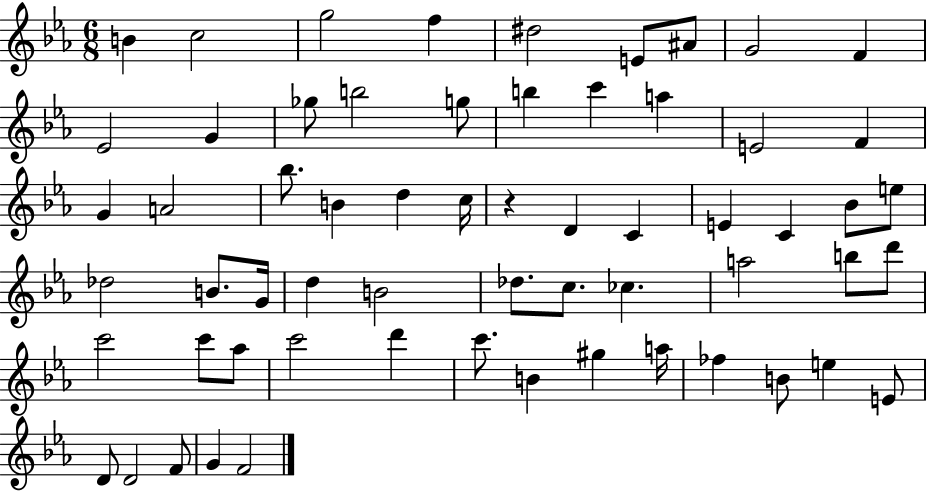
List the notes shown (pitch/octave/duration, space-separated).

B4/q C5/h G5/h F5/q D#5/h E4/e A#4/e G4/h F4/q Eb4/h G4/q Gb5/e B5/h G5/e B5/q C6/q A5/q E4/h F4/q G4/q A4/h Bb5/e. B4/q D5/q C5/s R/q D4/q C4/q E4/q C4/q Bb4/e E5/e Db5/h B4/e. G4/s D5/q B4/h Db5/e. C5/e. Cb5/q. A5/h B5/e D6/e C6/h C6/e Ab5/e C6/h D6/q C6/e. B4/q G#5/q A5/s Fb5/q B4/e E5/q E4/e D4/e D4/h F4/e G4/q F4/h